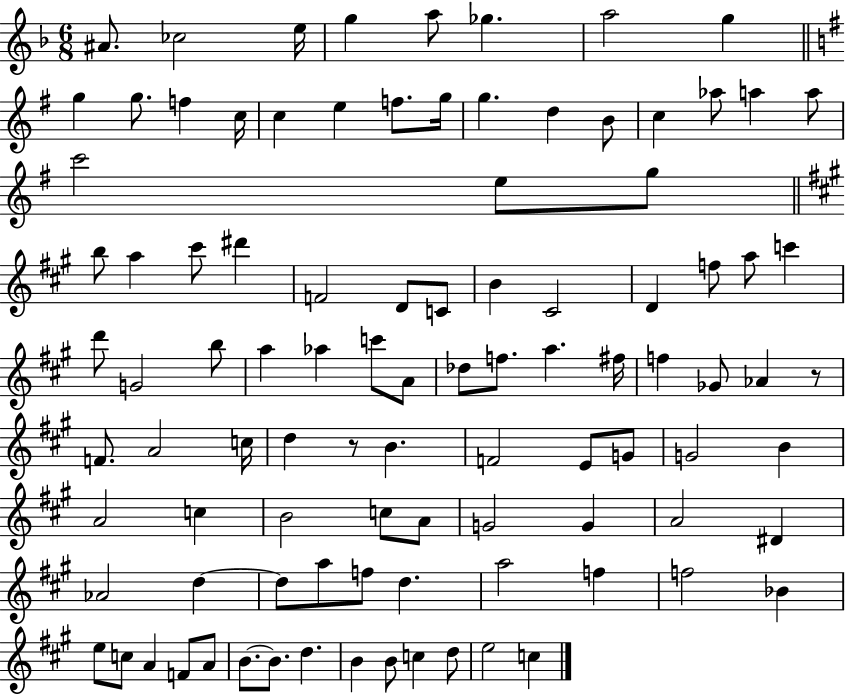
A#4/e. Cb5/h E5/s G5/q A5/e Gb5/q. A5/h G5/q G5/q G5/e. F5/q C5/s C5/q E5/q F5/e. G5/s G5/q. D5/q B4/e C5/q Ab5/e A5/q A5/e C6/h E5/e G5/e B5/e A5/q C#6/e D#6/q F4/h D4/e C4/e B4/q C#4/h D4/q F5/e A5/e C6/q D6/e G4/h B5/e A5/q Ab5/q C6/e A4/e Db5/e F5/e. A5/q. F#5/s F5/q Gb4/e Ab4/q R/e F4/e. A4/h C5/s D5/q R/e B4/q. F4/h E4/e G4/e G4/h B4/q A4/h C5/q B4/h C5/e A4/e G4/h G4/q A4/h D#4/q Ab4/h D5/q D5/e A5/e F5/e D5/q. A5/h F5/q F5/h Bb4/q E5/e C5/e A4/q F4/e A4/e B4/e. B4/e. D5/q. B4/q B4/e C5/q D5/e E5/h C5/q